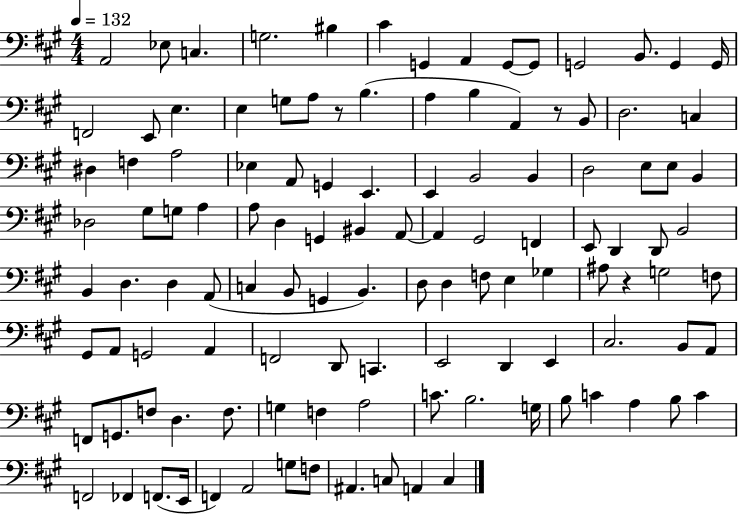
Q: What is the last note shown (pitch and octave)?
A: C3